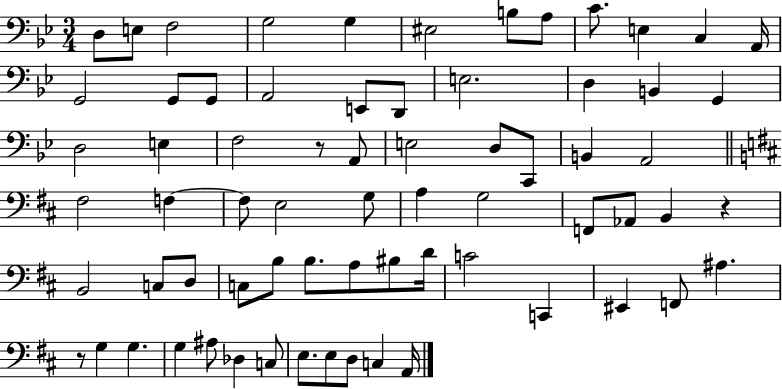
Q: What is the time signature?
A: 3/4